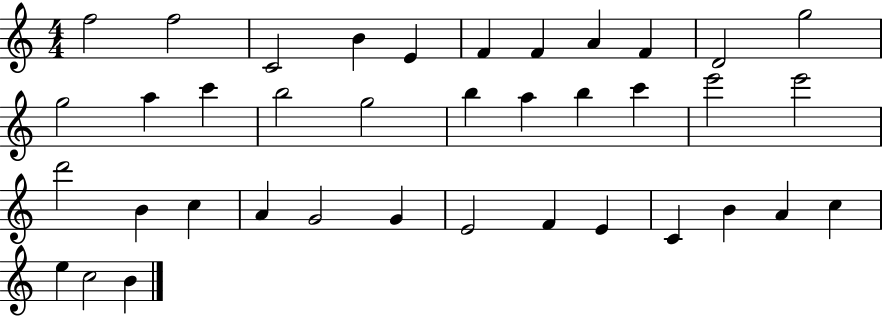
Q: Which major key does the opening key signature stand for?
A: C major